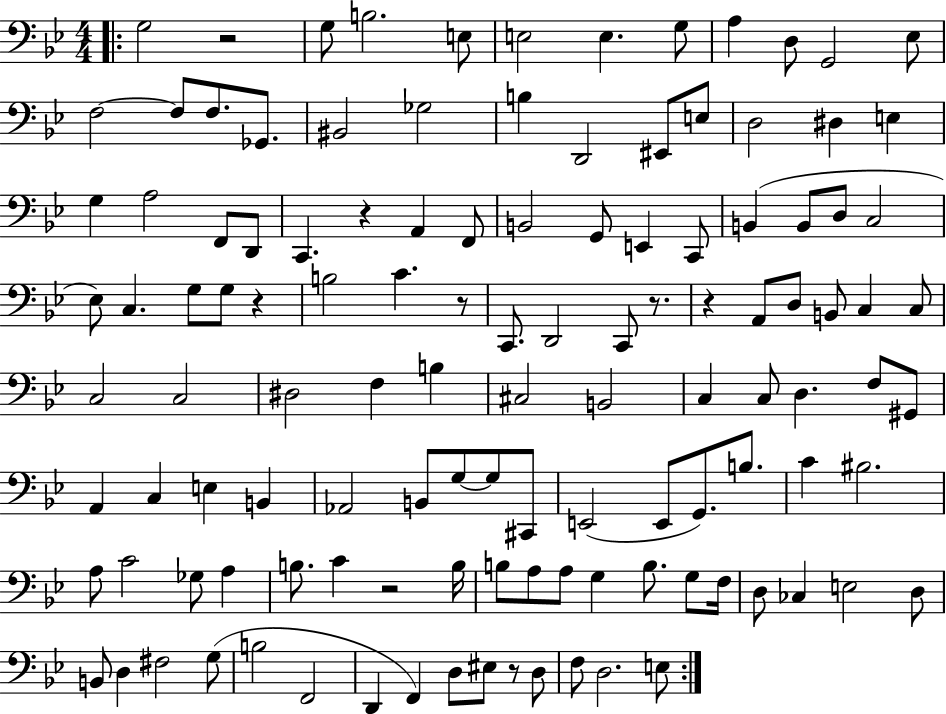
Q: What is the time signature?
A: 4/4